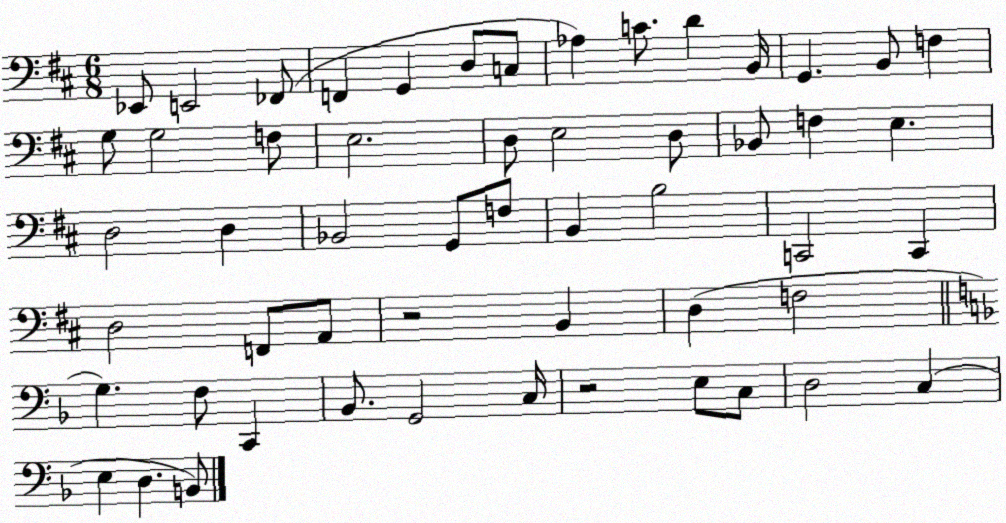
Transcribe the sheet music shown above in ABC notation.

X:1
T:
M:6/8
L:1/8
K:D clef=bass
_E,, =E,,4 (_F,, | =F,,2 G,,2 D, =C, | _A,2) =C3/2 D2 B,,/2 | G,,3 B,, =F,2 |
G, G,4 =F, | E,6 | D, E,4 D, | _B,, =F,2 E,3 |
D,4 D,2 | _B,,4 G,, =F, | B,,2 B,4 | =C,,4 =C,,2 |
D,4 =F,, A,, | z4 B,,2 | (D,2 =F,4 ||
K:Dm clef=bass
G,3) F, C,,2 | B,,3/2 G,,4 C,/2 | z4 E, C, | D,4 (C,2 |
E,2 D,3 =B,,) |]